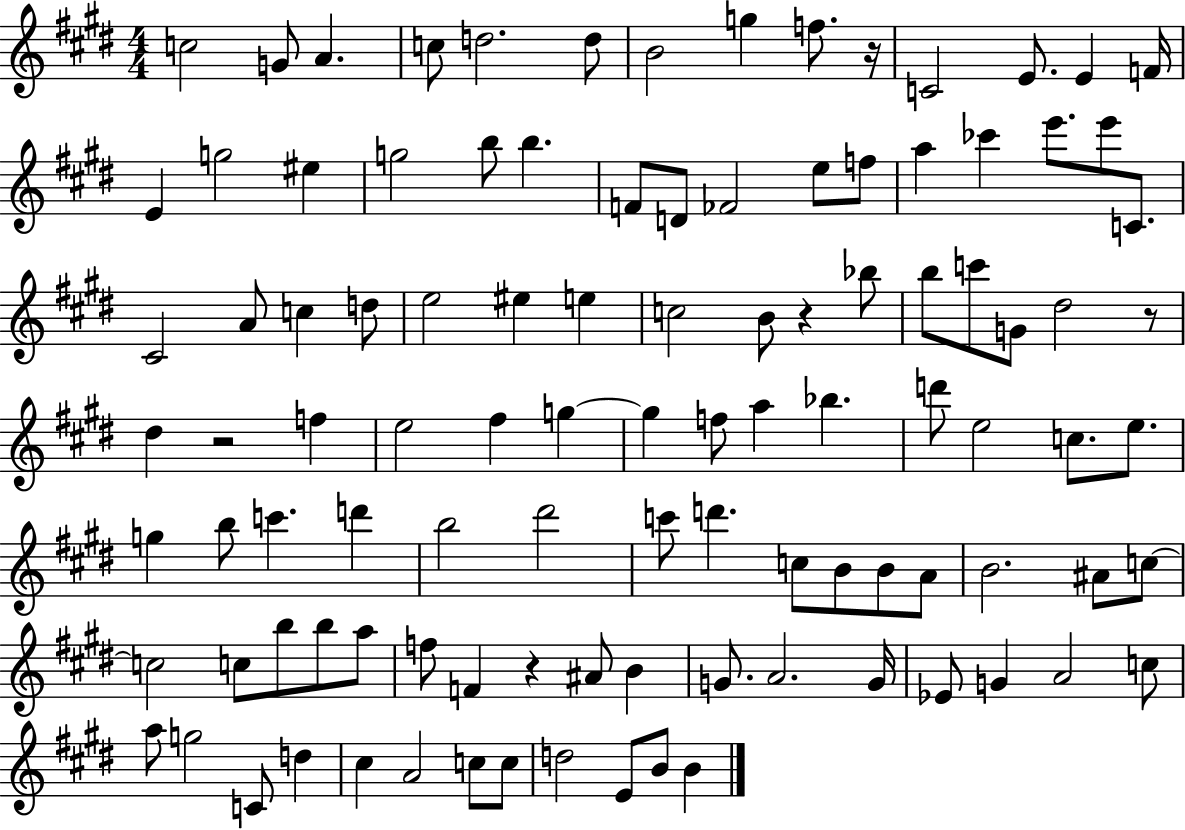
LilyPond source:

{
  \clef treble
  \numericTimeSignature
  \time 4/4
  \key e \major
  c''2 g'8 a'4. | c''8 d''2. d''8 | b'2 g''4 f''8. r16 | c'2 e'8. e'4 f'16 | \break e'4 g''2 eis''4 | g''2 b''8 b''4. | f'8 d'8 fes'2 e''8 f''8 | a''4 ces'''4 e'''8. e'''8 c'8. | \break cis'2 a'8 c''4 d''8 | e''2 eis''4 e''4 | c''2 b'8 r4 bes''8 | b''8 c'''8 g'8 dis''2 r8 | \break dis''4 r2 f''4 | e''2 fis''4 g''4~ | g''4 f''8 a''4 bes''4. | d'''8 e''2 c''8. e''8. | \break g''4 b''8 c'''4. d'''4 | b''2 dis'''2 | c'''8 d'''4. c''8 b'8 b'8 a'8 | b'2. ais'8 c''8~ | \break c''2 c''8 b''8 b''8 a''8 | f''8 f'4 r4 ais'8 b'4 | g'8. a'2. g'16 | ees'8 g'4 a'2 c''8 | \break a''8 g''2 c'8 d''4 | cis''4 a'2 c''8 c''8 | d''2 e'8 b'8 b'4 | \bar "|."
}